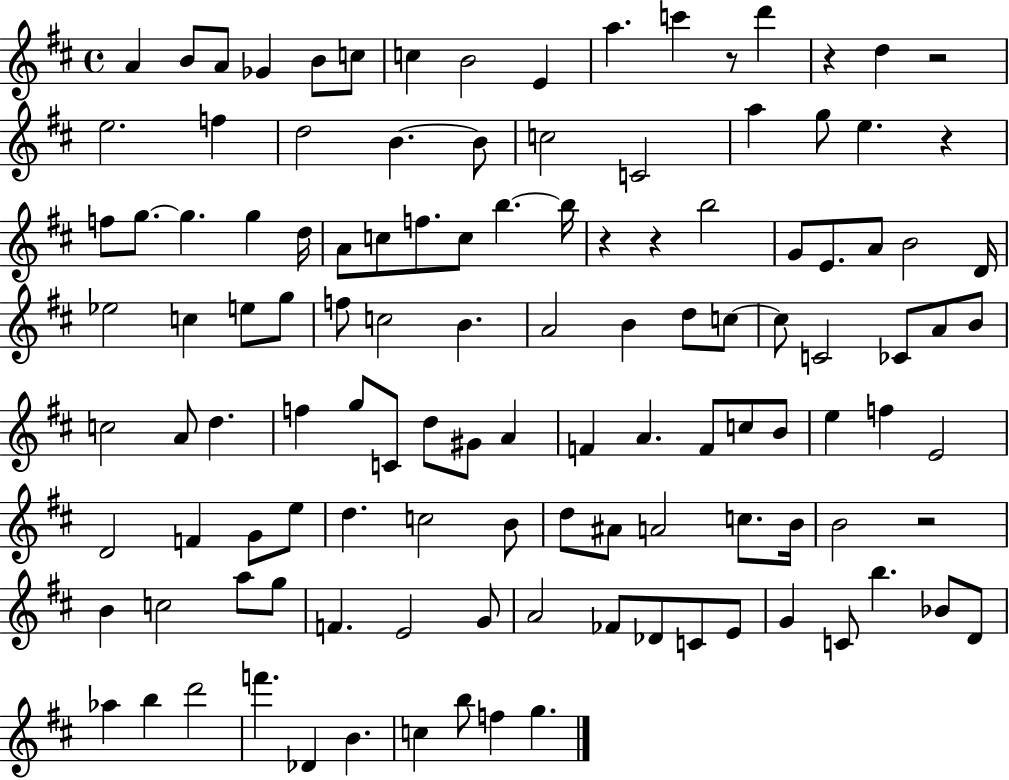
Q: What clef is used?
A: treble